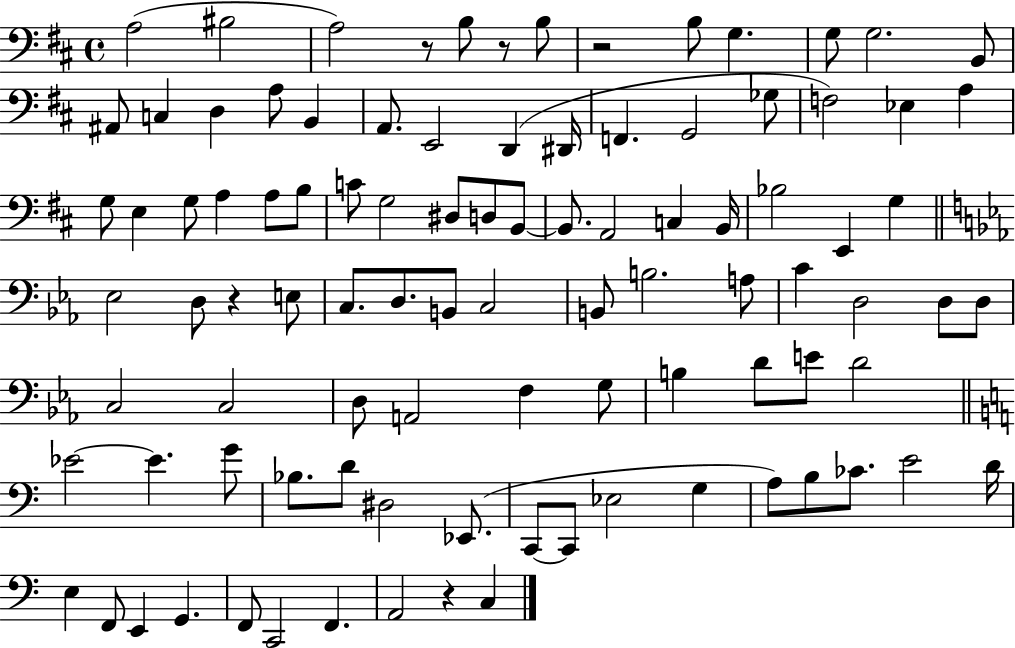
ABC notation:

X:1
T:
M:C
L:1/8
K:D clef=bass
(A,4 ^B,4 | A,4) z B, z B, | z4 B, G,3 | G, G,6 B,, |
^A,, =C,2 D,2 =A, B,,2 | A,,3/2 E,,4 (D,,2 ^D,,/2 | =F,,3 G,,4 _G, | =F,4) _E,2 A,2 |
G, E,2 G, A,2 A, B, | =C G,4 ^D, =D, B,,- | B,,3/2 A,,4 =C,2 B,,/2 | _B,4 E,,2 G,2 ||
K:Eb clef=bass
E,4 D, z2 =E, | C,3/2 D,3/2 =B,, C,4 | =B,, =B,6 =A, | C2 D,4 D, D, |
C,4 C,4 | D, =A,,4 F,2 G, | =B,2 D =E D4 ||
K:Am clef=bass
_E4- _E3 G | _B,3/2 D ^D,4 (_E,,3/2 | C,,- C,, _E,4 G,2 | A,) B, _C3/2 E4 D/2 |
E,2 F,, E,,2 G,,3 | F,, C,,4 F,,3 | A,,4 z2 C,2 |]